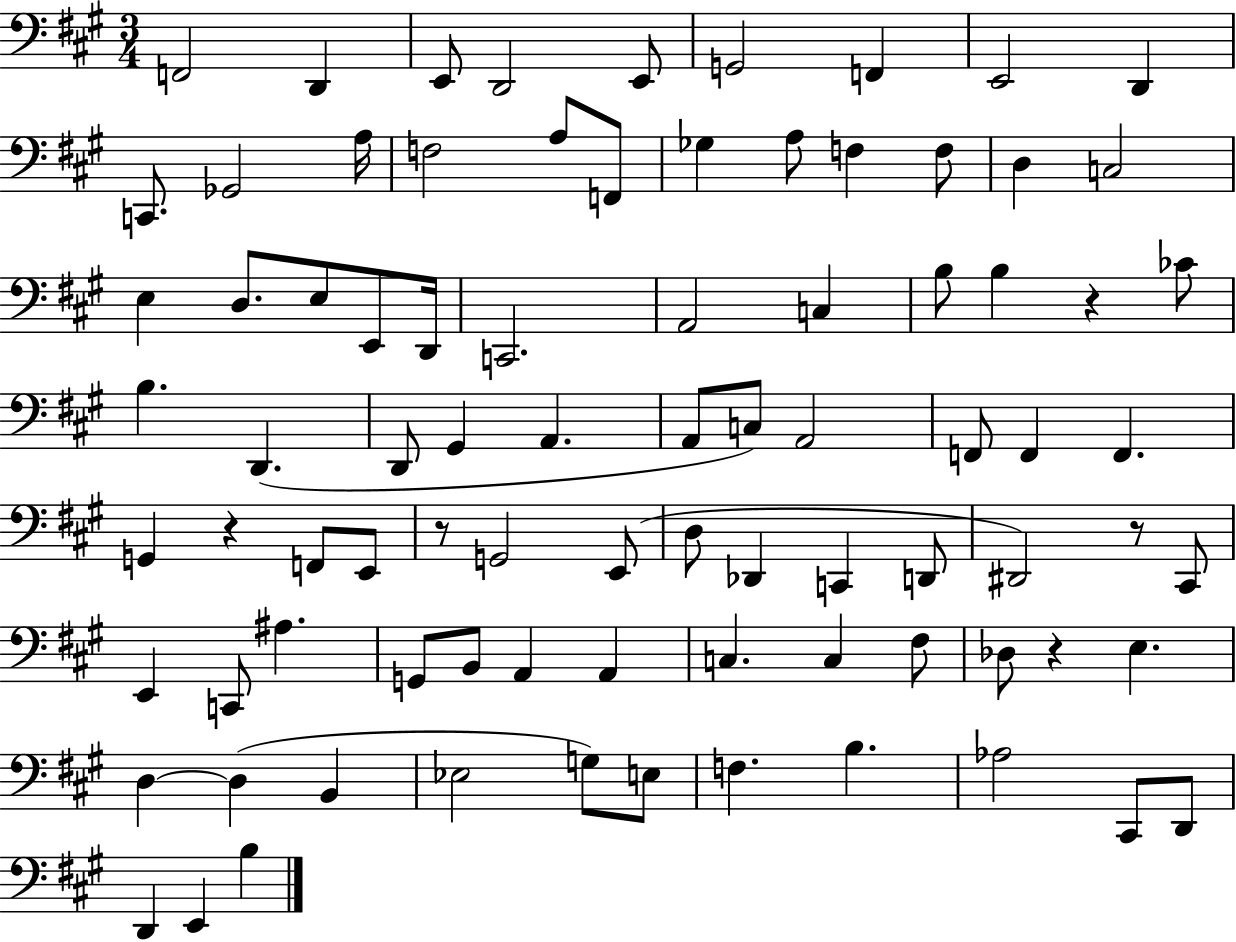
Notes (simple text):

F2/h D2/q E2/e D2/h E2/e G2/h F2/q E2/h D2/q C2/e. Gb2/h A3/s F3/h A3/e F2/e Gb3/q A3/e F3/q F3/e D3/q C3/h E3/q D3/e. E3/e E2/e D2/s C2/h. A2/h C3/q B3/e B3/q R/q Cb4/e B3/q. D2/q. D2/e G#2/q A2/q. A2/e C3/e A2/h F2/e F2/q F2/q. G2/q R/q F2/e E2/e R/e G2/h E2/e D3/e Db2/q C2/q D2/e D#2/h R/e C#2/e E2/q C2/e A#3/q. G2/e B2/e A2/q A2/q C3/q. C3/q F#3/e Db3/e R/q E3/q. D3/q D3/q B2/q Eb3/h G3/e E3/e F3/q. B3/q. Ab3/h C#2/e D2/e D2/q E2/q B3/q